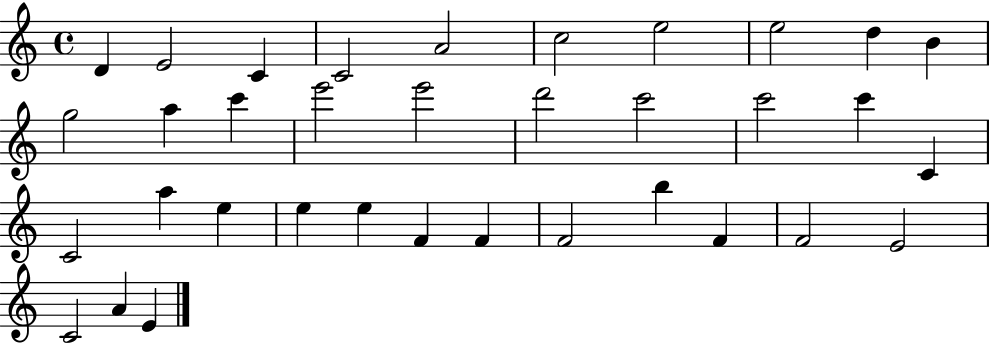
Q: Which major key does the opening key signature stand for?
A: C major